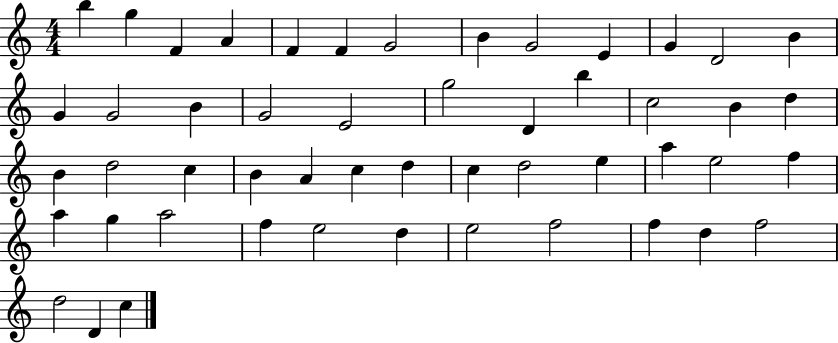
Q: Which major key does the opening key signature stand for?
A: C major